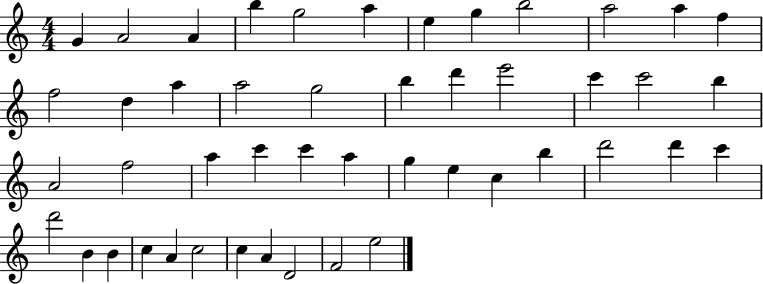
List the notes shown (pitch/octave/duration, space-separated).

G4/q A4/h A4/q B5/q G5/h A5/q E5/q G5/q B5/h A5/h A5/q F5/q F5/h D5/q A5/q A5/h G5/h B5/q D6/q E6/h C6/q C6/h B5/q A4/h F5/h A5/q C6/q C6/q A5/q G5/q E5/q C5/q B5/q D6/h D6/q C6/q D6/h B4/q B4/q C5/q A4/q C5/h C5/q A4/q D4/h F4/h E5/h